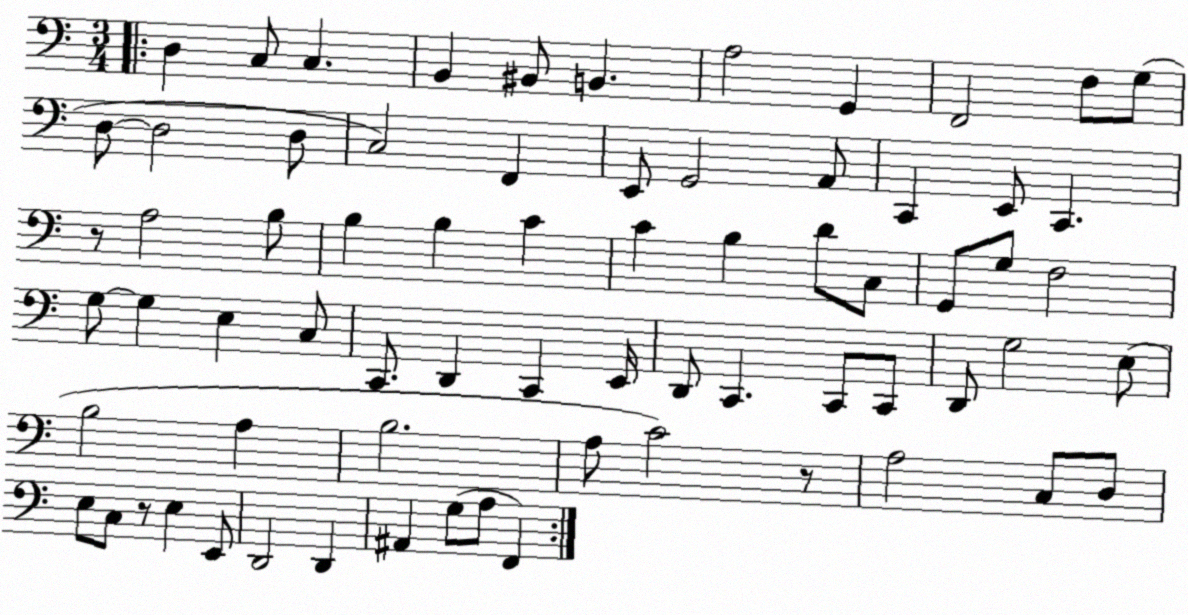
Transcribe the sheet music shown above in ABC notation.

X:1
T:
M:3/4
L:1/8
K:C clef=bass
|: D,2 C, C,3 | B,,2 ^B,, =B,,3 | A,4 G,,2 | F,,4 F, (G, |
D,- D,4 D, | C,4) F,,2 | E,, G,,4 A,, | C,,2 E,, C,,3 |
z A,4 B, | B,2 B,2 C2 | C2 B,2 D C, | G,, G, F,4 |
G,- G,2 E,2 C, | C,,3/2 D,,2 C,,2 E,,/2 | D,, C,,3 C,, C,, | D,, G,4 (E, |
B,4 A,2 | B,6 | A, C4) z | A,4 C, D, |
E, C, z E,2 E,, | D,,4 D,,2 | ^A,,2 (G, =A, F,,2) :|